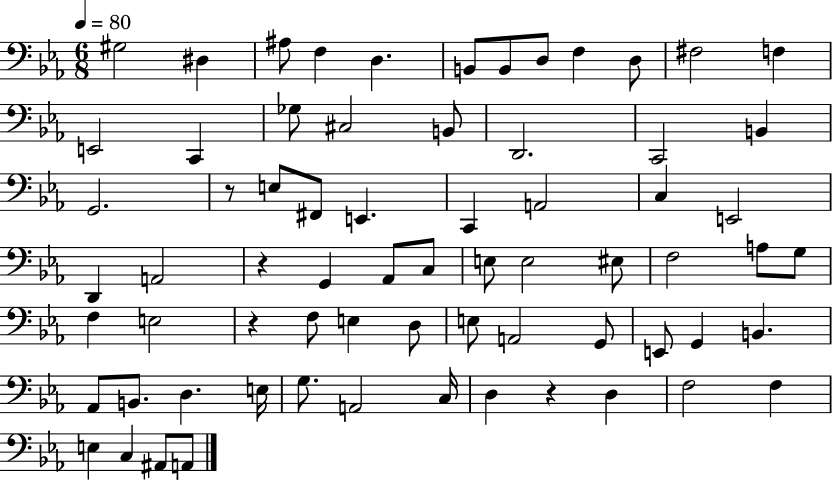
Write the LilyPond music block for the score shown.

{
  \clef bass
  \numericTimeSignature
  \time 6/8
  \key ees \major
  \tempo 4 = 80
  gis2 dis4 | ais8 f4 d4. | b,8 b,8 d8 f4 d8 | fis2 f4 | \break e,2 c,4 | ges8 cis2 b,8 | d,2. | c,2 b,4 | \break g,2. | r8 e8 fis,8 e,4. | c,4 a,2 | c4 e,2 | \break d,4 a,2 | r4 g,4 aes,8 c8 | e8 e2 eis8 | f2 a8 g8 | \break f4 e2 | r4 f8 e4 d8 | e8 a,2 g,8 | e,8 g,4 b,4. | \break aes,8 b,8. d4. e16 | g8. a,2 c16 | d4 r4 d4 | f2 f4 | \break e4 c4 ais,8 a,8 | \bar "|."
}